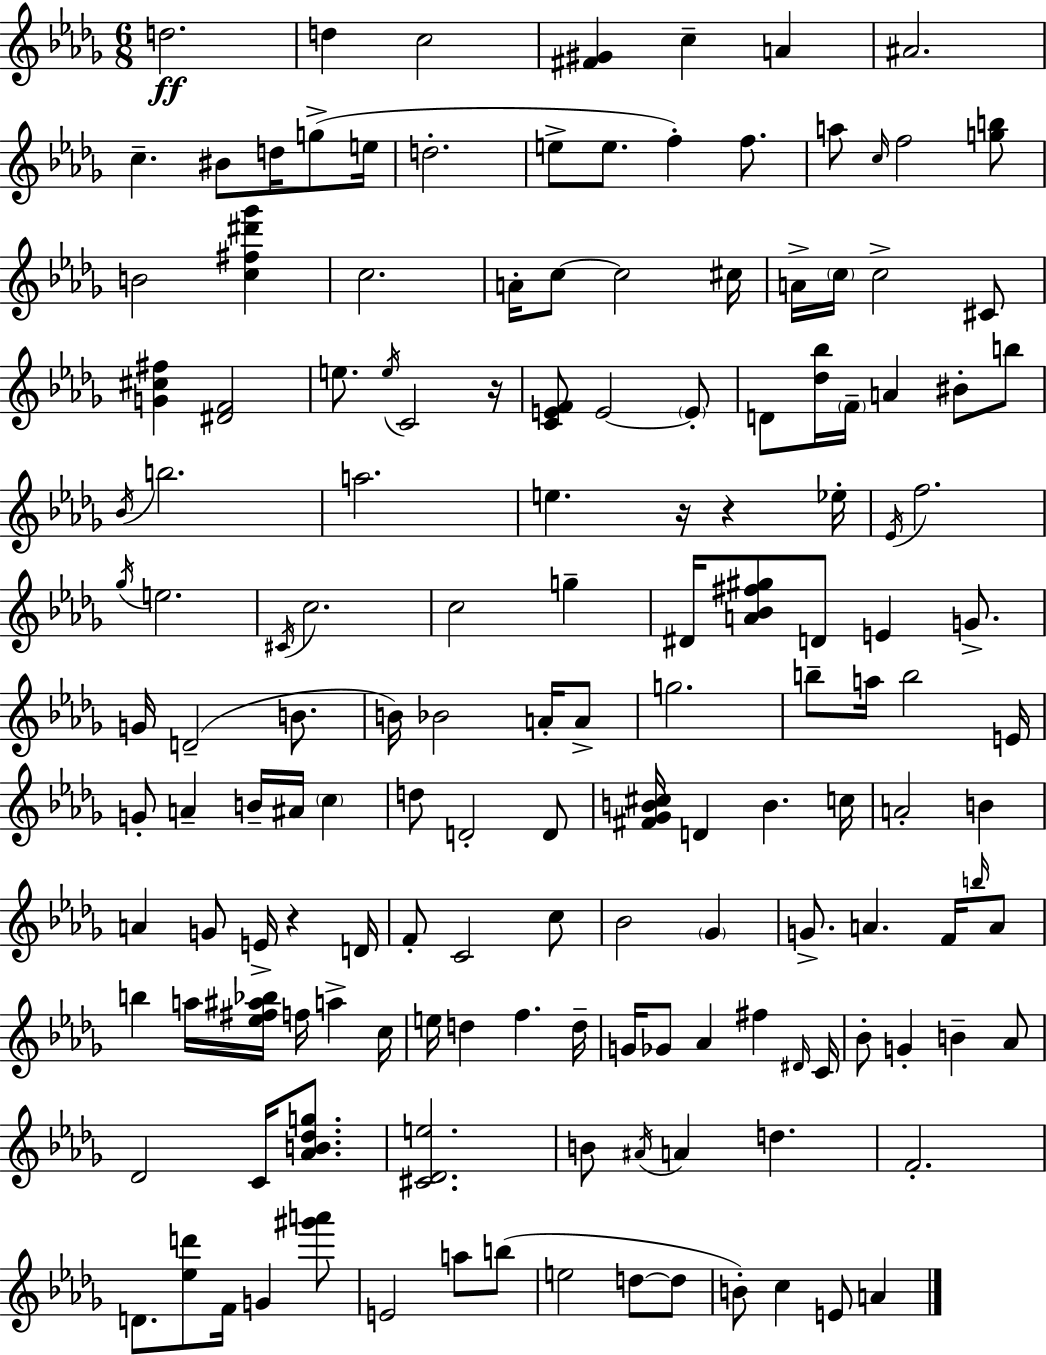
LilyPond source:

{
  \clef treble
  \numericTimeSignature
  \time 6/8
  \key bes \minor
  d''2.\ff | d''4 c''2 | <fis' gis'>4 c''4-- a'4 | ais'2. | \break c''4.-- bis'8 d''16 g''8->( e''16 | d''2.-. | e''8-> e''8. f''4-.) f''8. | a''8 \grace { c''16 } f''2 <g'' b''>8 | \break b'2 <c'' fis'' dis''' ges'''>4 | c''2. | a'16-. c''8~ c''2 cis''16 | a'16-> \parenthesize c''16 c''2-> cis'8 | \break <g' cis'' fis''>4 <dis' f'>2 | e''8. \acciaccatura { e''16 } c'2 r16 | <c' e' f'>8 e'2~ \parenthesize e'8-. | d'8 <des'' bes''>16 \parenthesize f'16-- a'4 bis'8-. b''8 | \break \acciaccatura { bes'16 } b''2. | a''2. | e''4. r16 r4 ees''16-. | \acciaccatura { ees'16 } f''2. | \break \acciaccatura { ges''16 } e''2. | \acciaccatura { cis'16 } c''2. | c''2 g''4-- | dis'16 <a' bes' fis'' gis''>8 d'8 e'4 g'8.-> | \break g'16 d'2--( b'8. | b'16) bes'2 a'16-. a'8-> | g''2. | b''8-- a''16 b''2 e'16 | \break g'8-. a'4-- b'16-- ais'16 \parenthesize c''4 | d''8 d'2-. d'8 | <fis' ges' b' cis''>16 d'4 b'4. c''16 | a'2-. b'4 | \break a'4 g'8 e'16-> r4 d'16 | f'8-. c'2 c''8 | bes'2 \parenthesize ges'4 | g'8.-> a'4. f'16 \grace { b''16 } a'8 | \break b''4 a''16 <ees'' fis'' ais'' bes''>16 f''16 a''4-> c''16 | e''16 d''4 f''4. d''16-- | g'16 ges'8 aes'4 fis''4 \grace { dis'16 } c'16 | bes'8-. g'4-. b'4-- aes'8 | \break des'2 c'16 <aes' b' des'' g''>8. | <cis' des' e''>2. | b'8 \acciaccatura { ais'16 } a'4 d''4. | f'2.-. | \break d'8. <ees'' d'''>8 f'16 g'4 <gis''' a'''>8 | e'2 a''8 b''8( | e''2 d''8~ d''8 | b'8-.) c''4 e'8 a'4 | \break \bar "|."
}